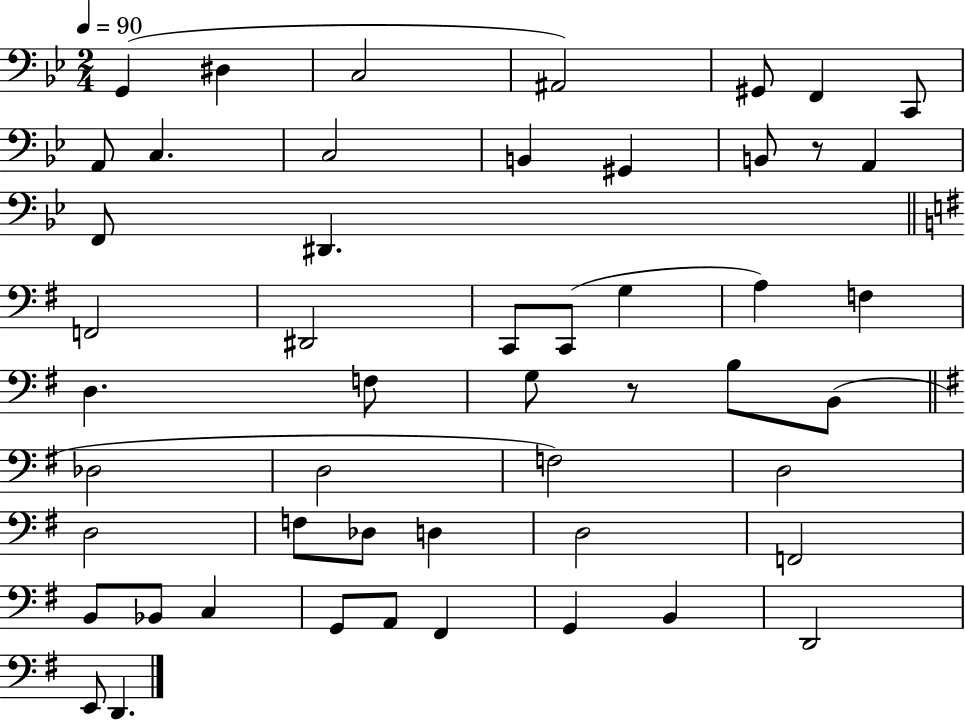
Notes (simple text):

G2/q D#3/q C3/h A#2/h G#2/e F2/q C2/e A2/e C3/q. C3/h B2/q G#2/q B2/e R/e A2/q F2/e D#2/q. F2/h D#2/h C2/e C2/e G3/q A3/q F3/q D3/q. F3/e G3/e R/e B3/e B2/e Db3/h D3/h F3/h D3/h D3/h F3/e Db3/e D3/q D3/h F2/h B2/e Bb2/e C3/q G2/e A2/e F#2/q G2/q B2/q D2/h E2/e D2/q.